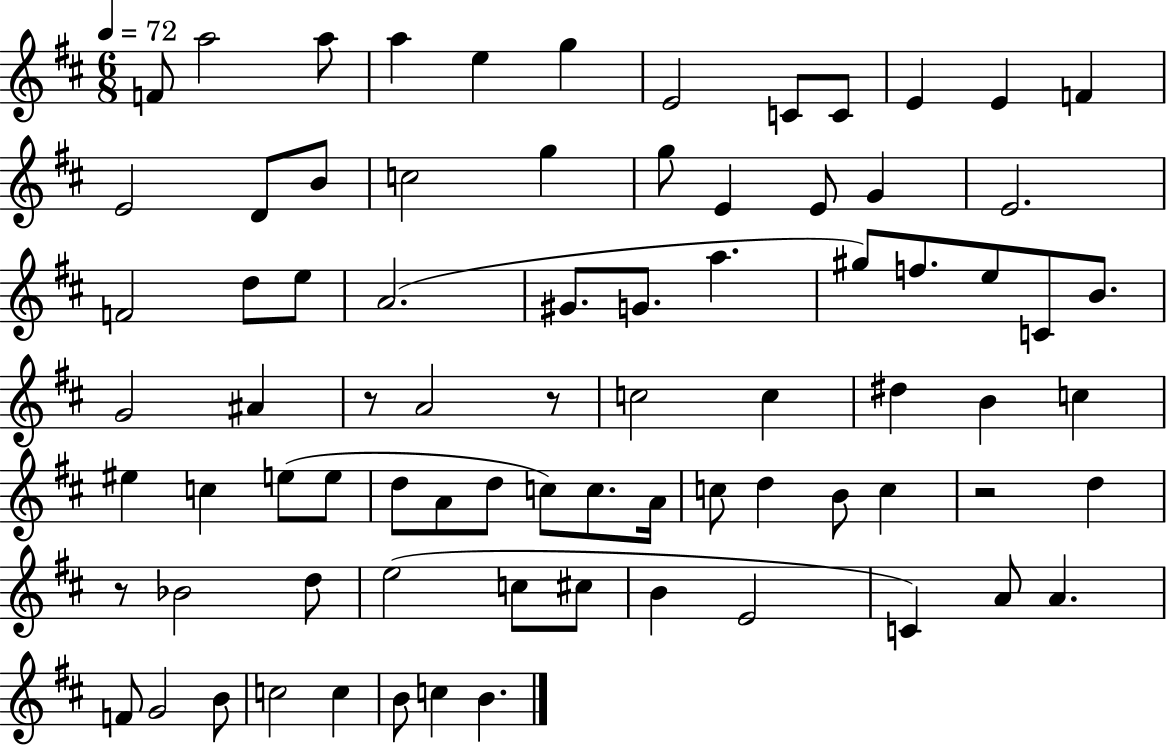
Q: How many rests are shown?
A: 4